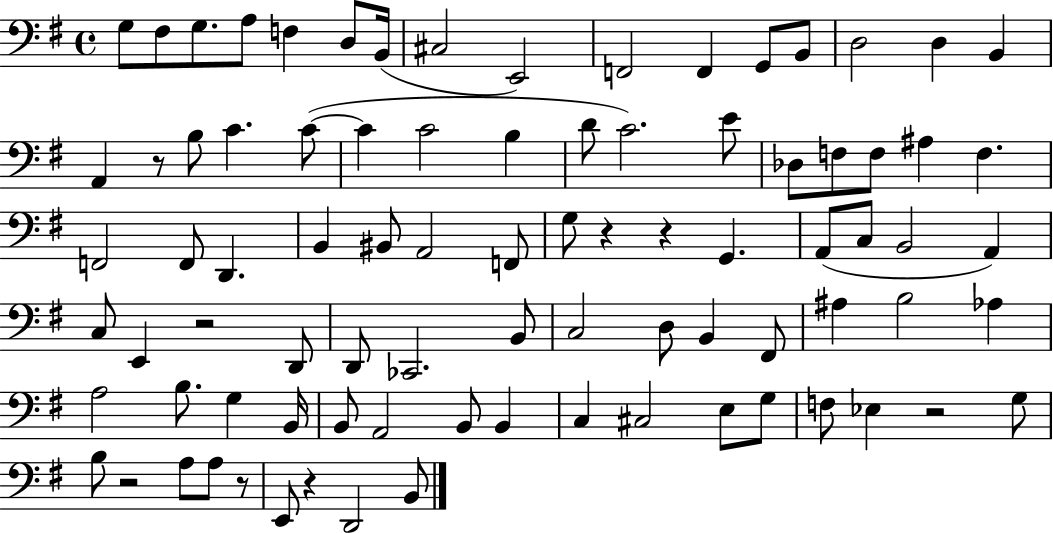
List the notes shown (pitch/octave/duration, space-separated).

G3/e F#3/e G3/e. A3/e F3/q D3/e B2/s C#3/h E2/h F2/h F2/q G2/e B2/e D3/h D3/q B2/q A2/q R/e B3/e C4/q. C4/e C4/q C4/h B3/q D4/e C4/h. E4/e Db3/e F3/e F3/e A#3/q F3/q. F2/h F2/e D2/q. B2/q B#2/e A2/h F2/e G3/e R/q R/q G2/q. A2/e C3/e B2/h A2/q C3/e E2/q R/h D2/e D2/e Cb2/h. B2/e C3/h D3/e B2/q F#2/e A#3/q B3/h Ab3/q A3/h B3/e. G3/q B2/s B2/e A2/h B2/e B2/q C3/q C#3/h E3/e G3/e F3/e Eb3/q R/h G3/e B3/e R/h A3/e A3/e R/e E2/e R/q D2/h B2/e